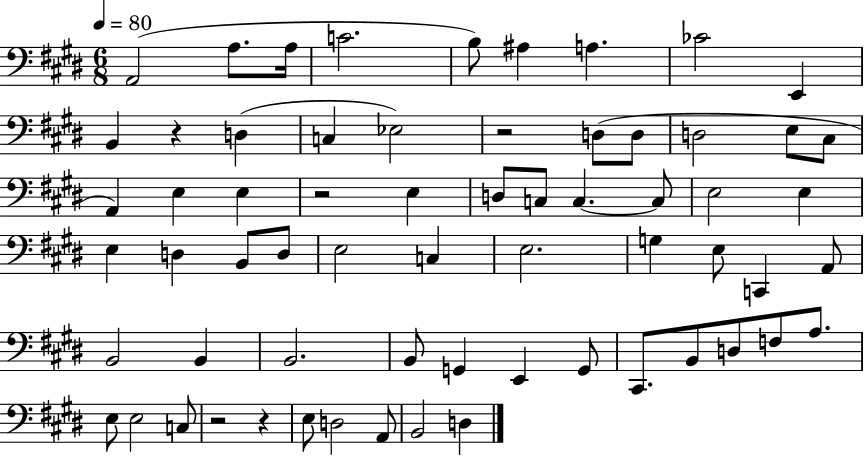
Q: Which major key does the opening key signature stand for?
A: E major